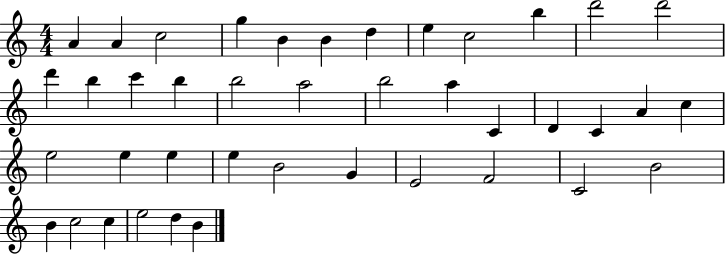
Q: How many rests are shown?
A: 0